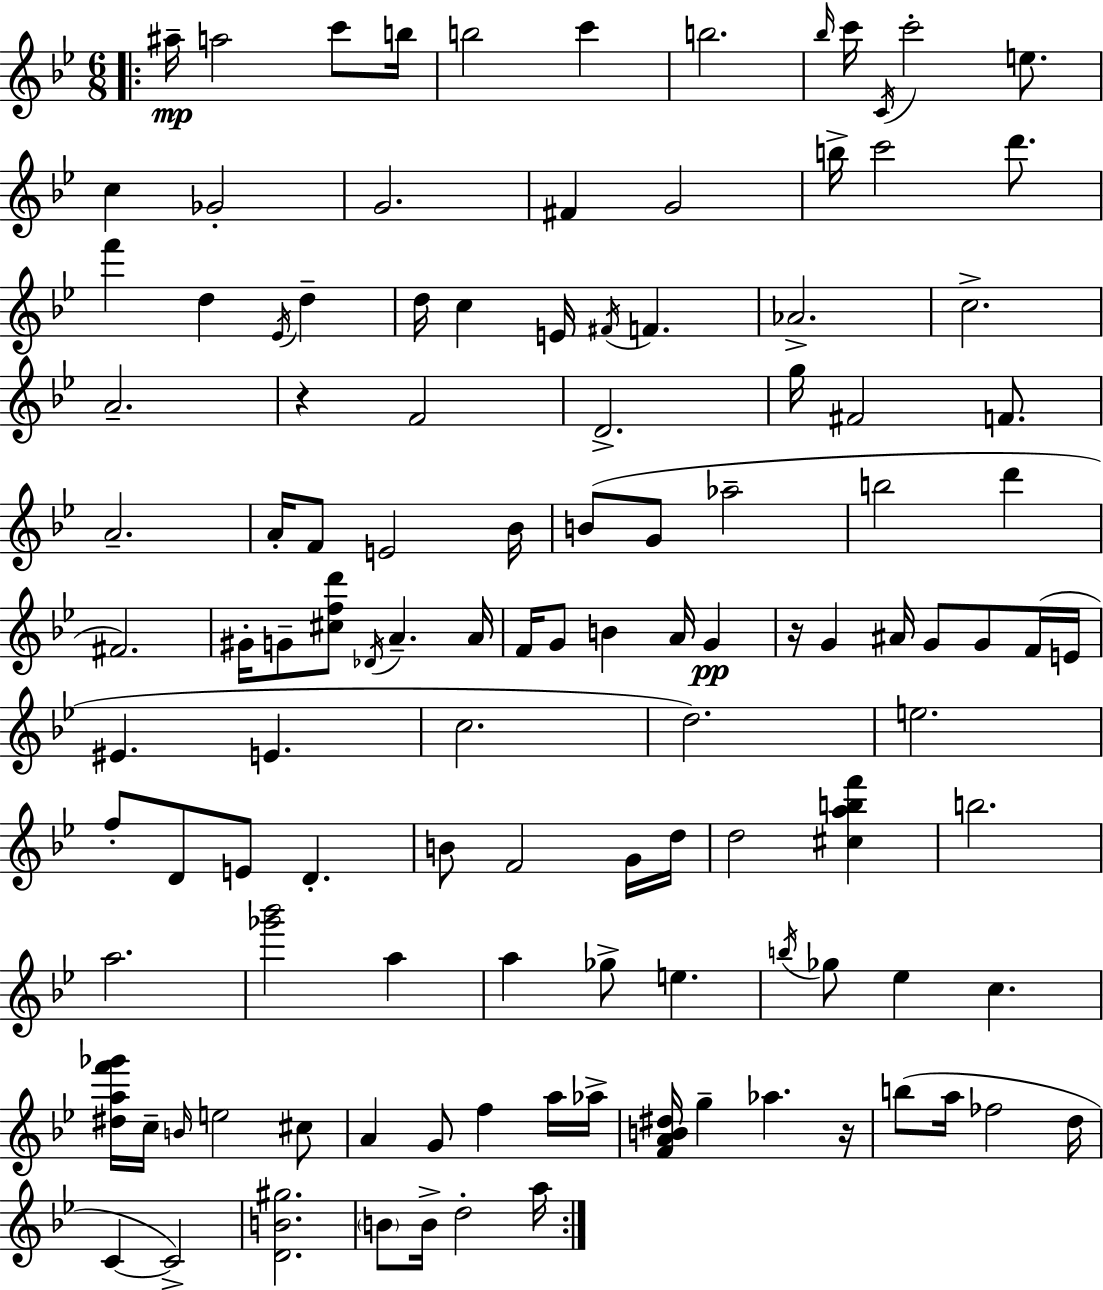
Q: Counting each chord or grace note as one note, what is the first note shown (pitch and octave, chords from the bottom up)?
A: A#5